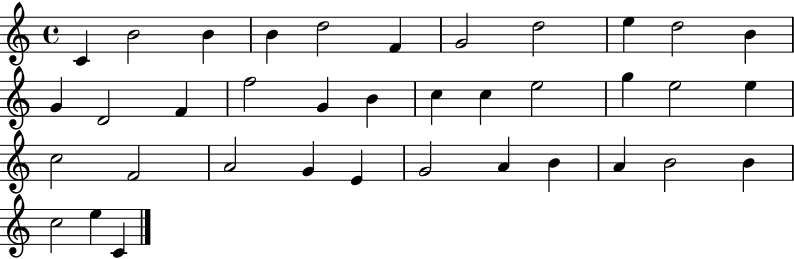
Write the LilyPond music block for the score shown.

{
  \clef treble
  \time 4/4
  \defaultTimeSignature
  \key c \major
  c'4 b'2 b'4 | b'4 d''2 f'4 | g'2 d''2 | e''4 d''2 b'4 | \break g'4 d'2 f'4 | f''2 g'4 b'4 | c''4 c''4 e''2 | g''4 e''2 e''4 | \break c''2 f'2 | a'2 g'4 e'4 | g'2 a'4 b'4 | a'4 b'2 b'4 | \break c''2 e''4 c'4 | \bar "|."
}